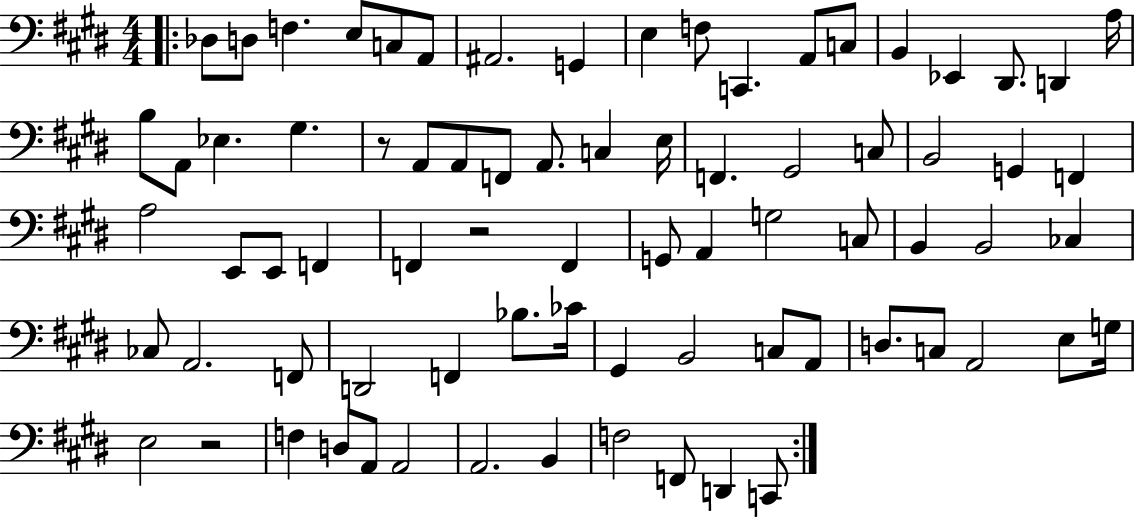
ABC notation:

X:1
T:
M:4/4
L:1/8
K:E clef=bass
|: _D, =D, =F,3 E, =C, A,, | ^A,,6 =G,,2 | E,2 =F, =C,,3 A,, =C, | B,,2 _E,,2 D,,3/2 =D,,2 A,/2 |
B, A,, _E,3 G,3 | z A,, A,, =F,, A,,3/2 =C,2 E,/2 | =F,,3 G,,4 =C, | B,,4 =G,,2 =F,,2 |
A,4 E,, E,, =F,,2 | =F,,2 z4 =F,,2 | =G,, A,,2 =G,4 =C, | B,,2 B,,4 _C,2 |
_C, A,,6 =F,, | =D,,4 =F,,2 _B,3/2 _C/2 | G,,2 B,,4 =C, A,, | =D,3/2 =C, A,,4 E, =G,/2 |
E,4 z4 | =F,2 =D, A,, A,,4 | A,,6 B,,2 | =F,4 =F,, =D,,2 =C,, :|